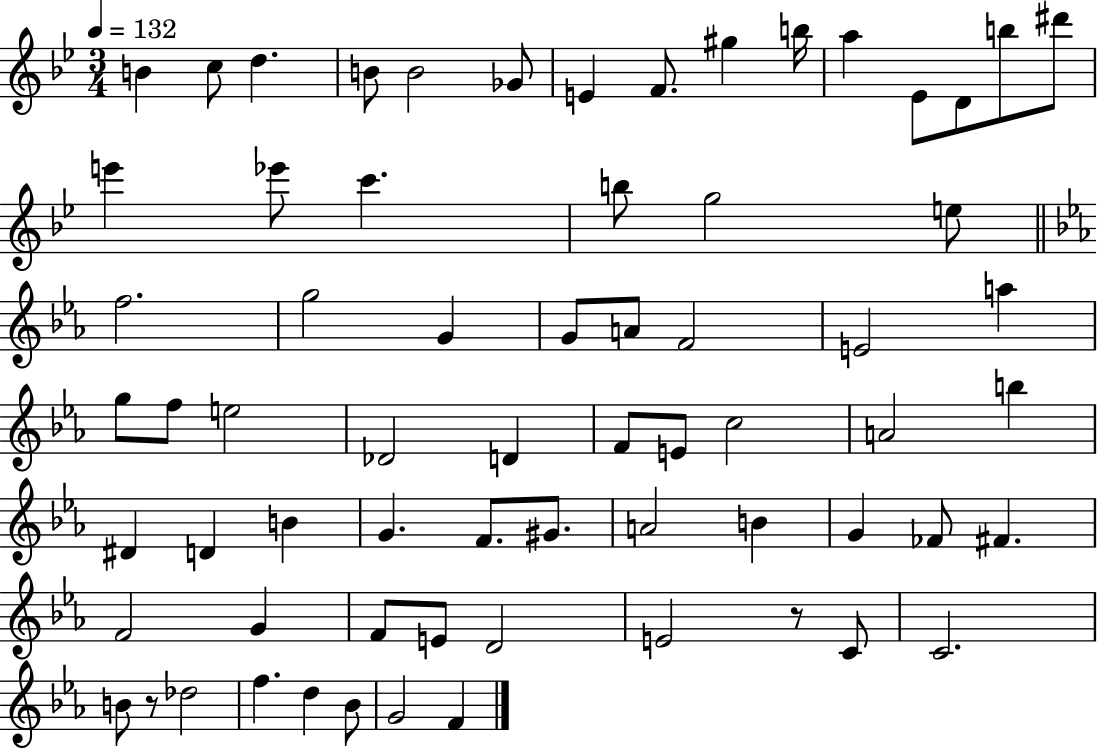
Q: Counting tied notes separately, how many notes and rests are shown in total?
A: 67